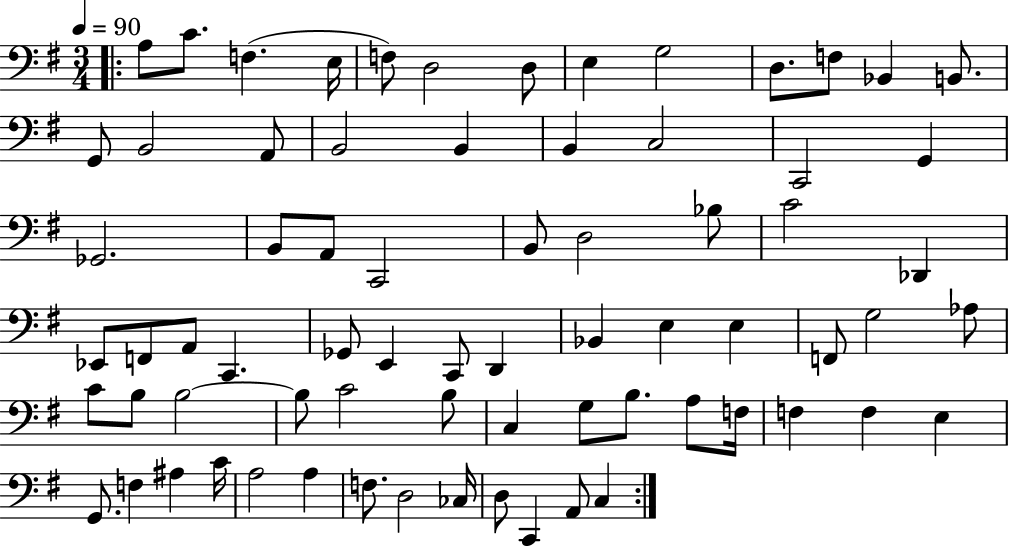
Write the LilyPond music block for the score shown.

{
  \clef bass
  \numericTimeSignature
  \time 3/4
  \key g \major
  \tempo 4 = 90
  \repeat volta 2 { \bar ".|:" a8 c'8. f4.( e16 | f8) d2 d8 | e4 g2 | d8. f8 bes,4 b,8. | \break g,8 b,2 a,8 | b,2 b,4 | b,4 c2 | c,2 g,4 | \break ges,2. | b,8 a,8 c,2 | b,8 d2 bes8 | c'2 des,4 | \break ees,8 f,8 a,8 c,4. | ges,8 e,4 c,8 d,4 | bes,4 e4 e4 | f,8 g2 aes8 | \break c'8 b8 b2~ | b8 c'2 b8 | c4 g8 b8. a8 f16 | f4 f4 e4 | \break g,8. f4 ais4 c'16 | a2 a4 | f8. d2 ces16 | d8 c,4 a,8 c4 | \break }
}